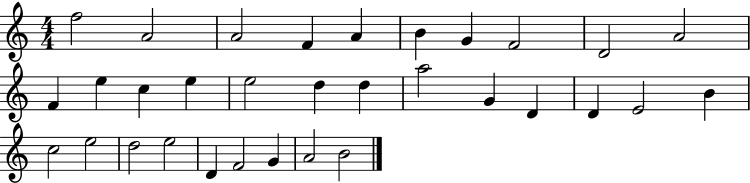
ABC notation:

X:1
T:
M:4/4
L:1/8
K:C
f4 A4 | A4 F2 A2 | B2 G2 F4 | D4 A4 |
F2 e2 c2 e2 | e4 d2 d2 | a4 G2 D2 | D2 E4 B2 |
c4 e4 | d4 e4 | D2 F4 G2 | A4 B4 |]